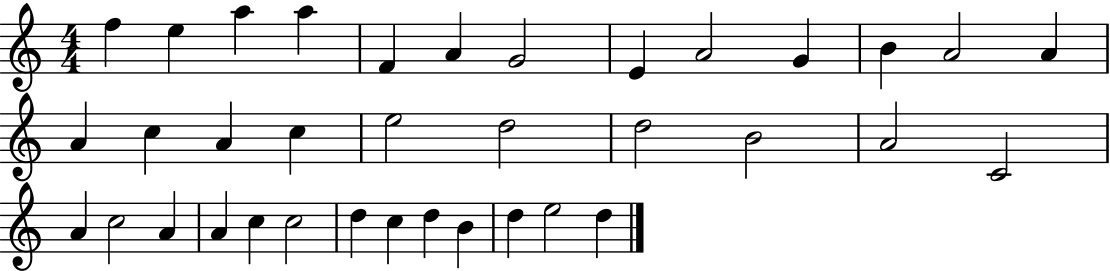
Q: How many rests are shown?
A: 0